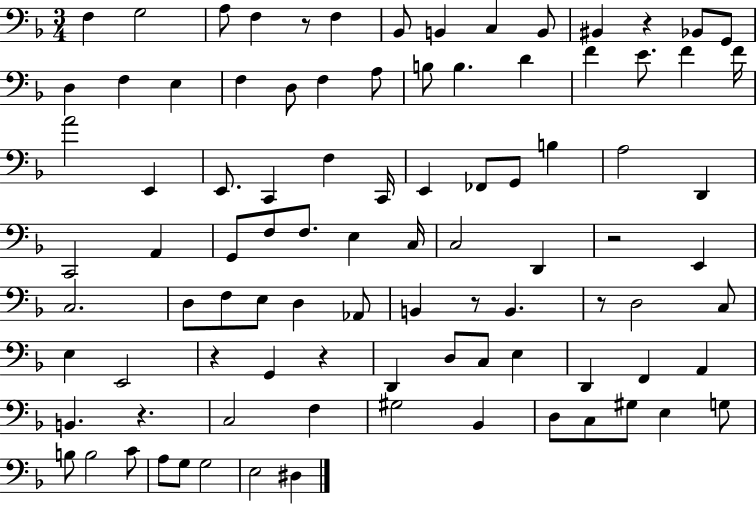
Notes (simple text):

F3/q G3/h A3/e F3/q R/e F3/q Bb2/e B2/q C3/q B2/e B#2/q R/q Bb2/e G2/e D3/q F3/q E3/q F3/q D3/e F3/q A3/e B3/e B3/q. D4/q F4/q E4/e. F4/q F4/s A4/h E2/q E2/e. C2/q F3/q C2/s E2/q Fb2/e G2/e B3/q A3/h D2/q C2/h A2/q G2/e F3/e F3/e. E3/q C3/s C3/h D2/q R/h E2/q C3/h. D3/e F3/e E3/e D3/q Ab2/e B2/q R/e B2/q. R/e D3/h C3/e E3/q E2/h R/q G2/q R/q D2/q D3/e C3/e E3/q D2/q F2/q A2/q B2/q. R/q. C3/h F3/q G#3/h Bb2/q D3/e C3/e G#3/e E3/q G3/e B3/e B3/h C4/e A3/e G3/e G3/h E3/h D#3/q